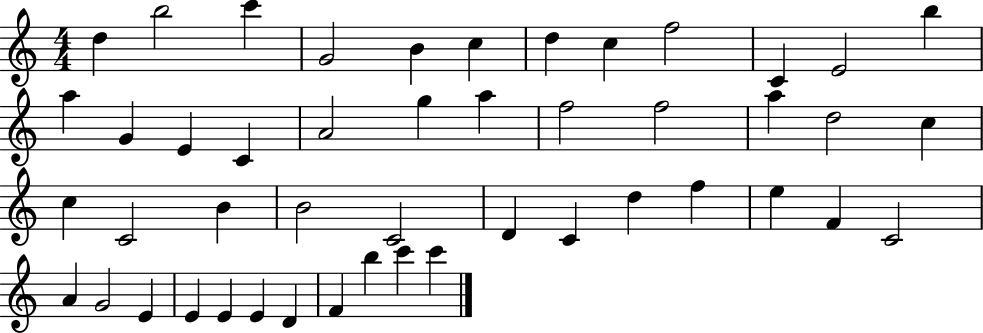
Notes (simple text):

D5/q B5/h C6/q G4/h B4/q C5/q D5/q C5/q F5/h C4/q E4/h B5/q A5/q G4/q E4/q C4/q A4/h G5/q A5/q F5/h F5/h A5/q D5/h C5/q C5/q C4/h B4/q B4/h C4/h D4/q C4/q D5/q F5/q E5/q F4/q C4/h A4/q G4/h E4/q E4/q E4/q E4/q D4/q F4/q B5/q C6/q C6/q